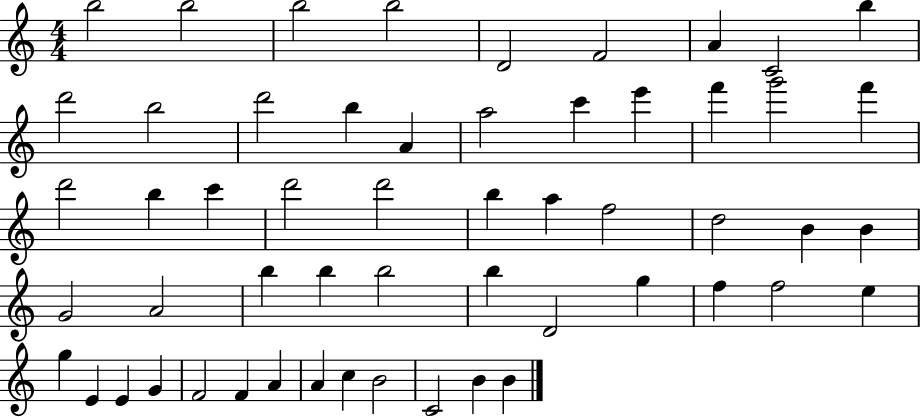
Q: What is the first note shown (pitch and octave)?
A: B5